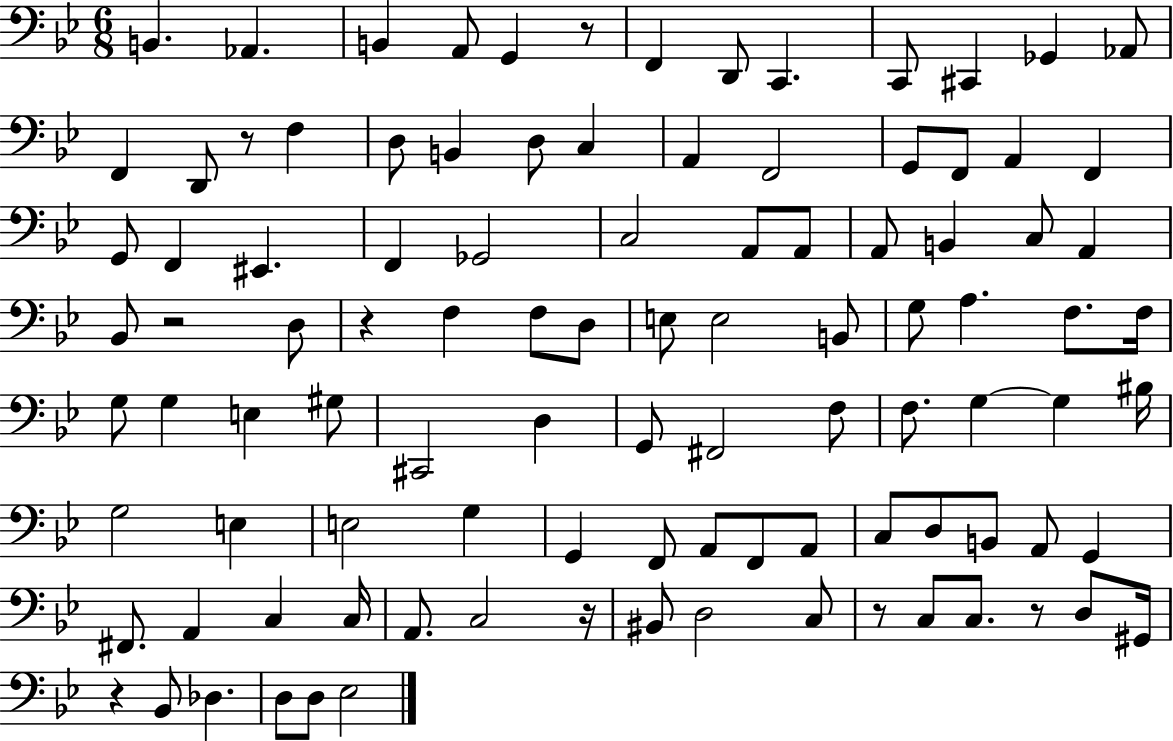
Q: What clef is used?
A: bass